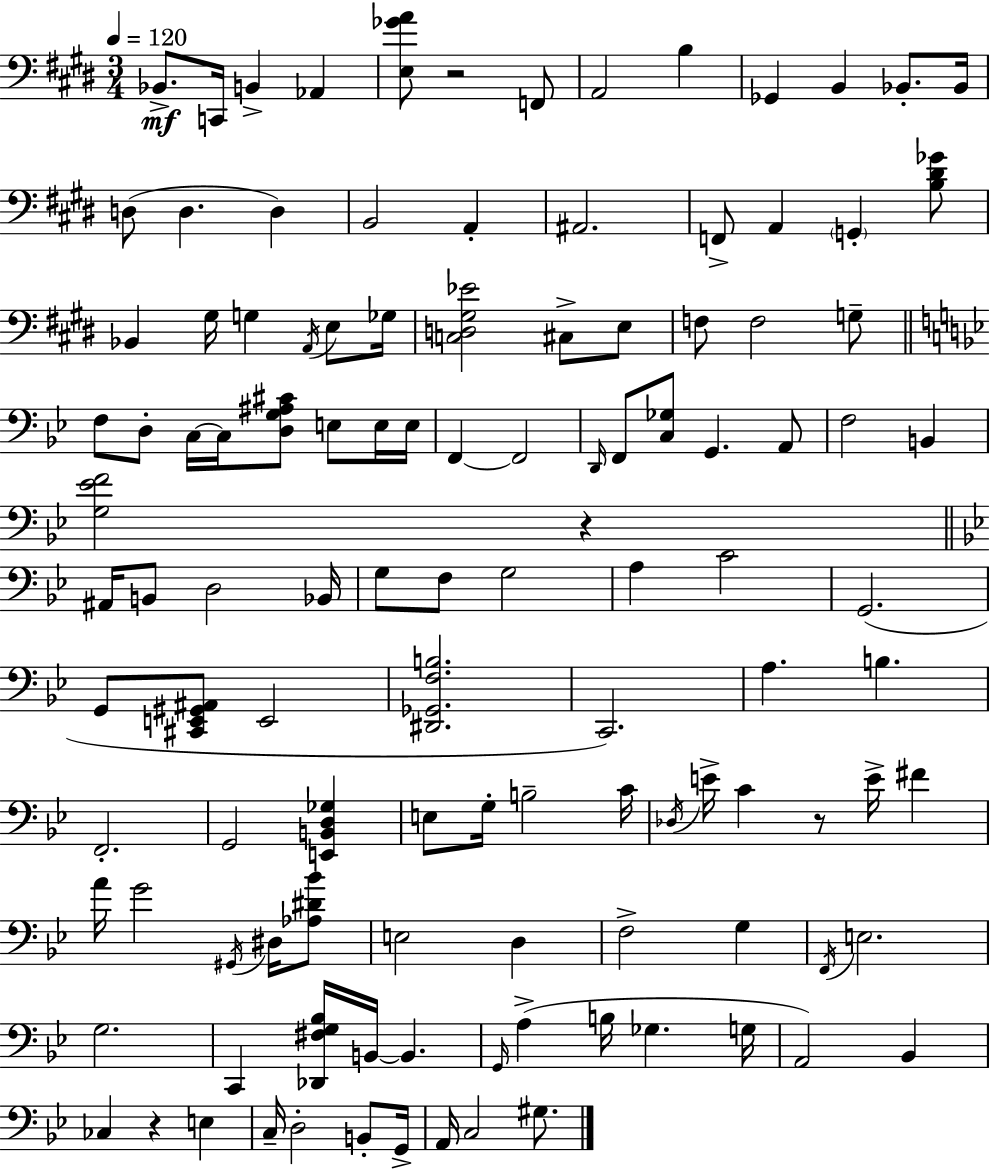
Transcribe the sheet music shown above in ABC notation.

X:1
T:
M:3/4
L:1/8
Q:1/4=120
K:E clef=bass
!mf!!accent!_B,,3/2 =C,,/2 !accent!=B,,2 _A,,2 | [E,_GA] z4 =F,, | A,,4 B,2 | _G,,2 B,,2 ._B,,3/2 _B,,/2 |
(=D, =D,3 =D,2) | B,,4 .A,,2 | ^A,,6 | !accent!=F,, A,,2 .=G,,2 [B,D_G] |
_B,,2 G,/2 =G,2 {/A,,/2} E, _G,/2 | [=C,=D,G,_E]4 !accent!^C, =E, | =F, =F,4 !tenuto!=G, ||
K:Gm clef=bass
F, .D, C,/2- C,/2 [D,G,^A,^C] =E, =E,/2 =E,/2 | F,,2- F,,4 | {D,,/2} F,, [C,_G,] =G,,3 A,, | F,4 =B,,2 |
[G,EF]4 z2 ||
K:Gm clef=bass
^A,,/2 =B,, D,4 _B,,/2 | G, F, G,4 | A,2 C4 | (G,,6 |
G,, [^C,,=E,,^G,,^A,,] =E,,4 | [^D,,_G,,F,=B,]6 | C,,6) | A,3 =B,3 |
.F,,6 | G,,4 [=E,,=B,,D,_G,]2 | =E, .G,/2 !tenuto!=B,4 C/2 | {/_D,/2} !accent!=E/2 C2 z !accent!=E/2 ^F2 |
A/2 G4 {/^G,,/2} ^D,/2 [_A,^DB] | =E,4 D,2 | !accent!F,4 G,2 | {/F,,/2} =E,6 |
G,6 | C,,2 [_D,,^F,G,B,]/2 =B,,/2- =B,,3 | {G,,/2} (!accent!A,2 =B,/2 _G,3 =G,/2 | A,,4) B,,2 |
_C,2 z2 =E,2 | !tenuto!C,/2 .D,4 .=B,, !accent!G,,/2 | A,,/2 C,4 ^G,3/2 |]